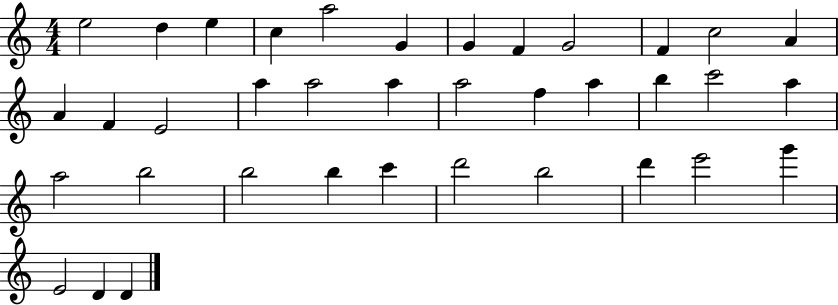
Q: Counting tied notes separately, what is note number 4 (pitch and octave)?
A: C5